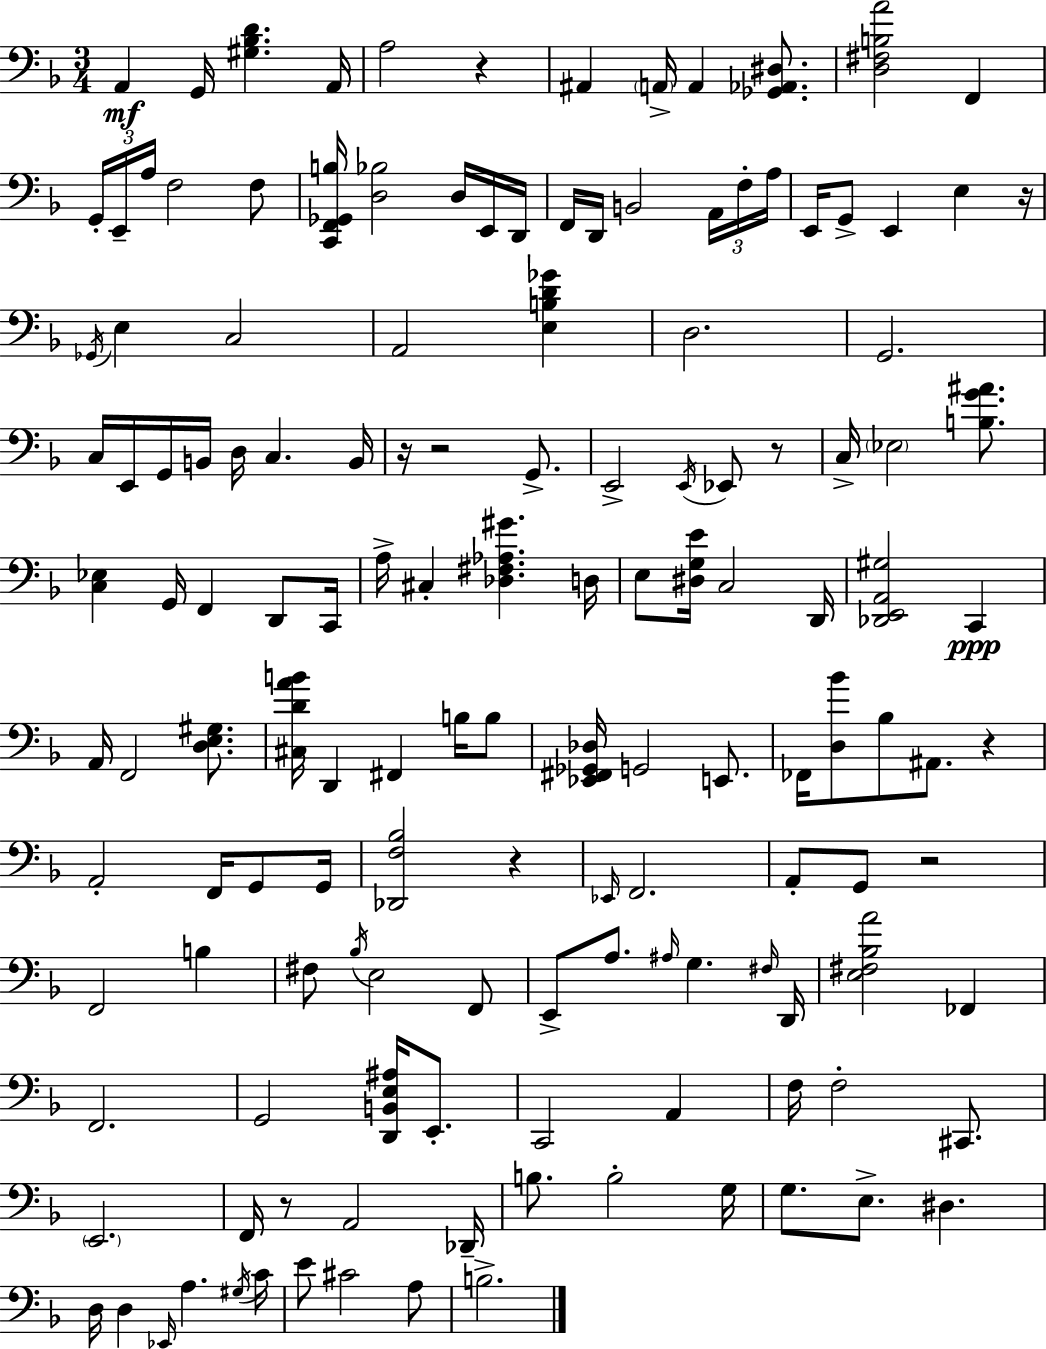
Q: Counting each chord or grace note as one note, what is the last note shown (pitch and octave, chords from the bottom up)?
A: B3